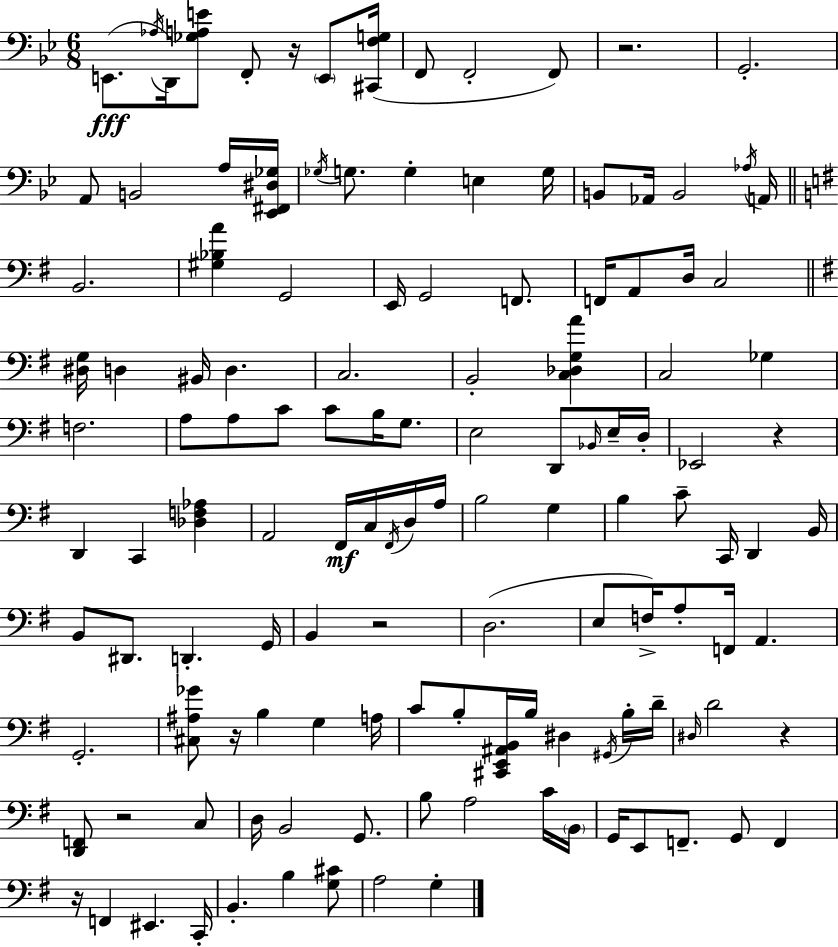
{
  \clef bass
  \numericTimeSignature
  \time 6/8
  \key bes \major
  e,8.(\fff \acciaccatura { aes16 } d,16) <ges a e'>8 f,8-. r16 \parenthesize e,8 <cis, f g>16( | f,8 f,2-. f,8) | r2. | g,2.-. | \break a,8 b,2 a16 <ees, fis, dis ges>16 | \acciaccatura { ges16 } g8. g4-. e4 g16 | b,8 aes,16 b,2 \acciaccatura { aes16 } a,16 | \bar "||" \break \key e \minor b,2. | <gis bes a'>4 g,2 | e,16 g,2 f,8. | f,16 a,8 d16 c2 | \break \bar "||" \break \key e \minor <dis g>16 d4 bis,16 d4. | c2. | b,2-. <c des g a'>4 | c2 ges4 | \break f2. | a8 a8 c'8 c'8 b16 g8. | e2 d,8 \grace { bes,16 } e16-- d16-. | ees,2 r4 | \break d,4 c,4 <des f aes>4 | a,2 fis,16\mf c16 \acciaccatura { fis,16 } d16 a16 | b2 g4 | b4 c'8-- c,16 d,4 b,16 | \break b,8 dis,8. d,4.-. g,16 | b,4 r2 | d2.( | e8 f16->) a8-. f,16 a,4. | \break g,2.-. | <cis ais ges'>8 r16 b4 g4 a16 | c'8 b8-. <cis, e, ais, b,>16 b16 dis4 \acciaccatura { gis,16 } b16-. d'16-- | \grace { dis16 } d'2 r4 | \break <d, f,>8 r2 c8 | d16 b,2 g,8. | b8 a2 c'16 \parenthesize b,16 | g,16 e,8 f,8.-- g,8 f,4 | \break r16 f,4 eis,4. c,16-. | b,4.-. b4 <g cis'>8 | a2 g4-. | \bar "|."
}